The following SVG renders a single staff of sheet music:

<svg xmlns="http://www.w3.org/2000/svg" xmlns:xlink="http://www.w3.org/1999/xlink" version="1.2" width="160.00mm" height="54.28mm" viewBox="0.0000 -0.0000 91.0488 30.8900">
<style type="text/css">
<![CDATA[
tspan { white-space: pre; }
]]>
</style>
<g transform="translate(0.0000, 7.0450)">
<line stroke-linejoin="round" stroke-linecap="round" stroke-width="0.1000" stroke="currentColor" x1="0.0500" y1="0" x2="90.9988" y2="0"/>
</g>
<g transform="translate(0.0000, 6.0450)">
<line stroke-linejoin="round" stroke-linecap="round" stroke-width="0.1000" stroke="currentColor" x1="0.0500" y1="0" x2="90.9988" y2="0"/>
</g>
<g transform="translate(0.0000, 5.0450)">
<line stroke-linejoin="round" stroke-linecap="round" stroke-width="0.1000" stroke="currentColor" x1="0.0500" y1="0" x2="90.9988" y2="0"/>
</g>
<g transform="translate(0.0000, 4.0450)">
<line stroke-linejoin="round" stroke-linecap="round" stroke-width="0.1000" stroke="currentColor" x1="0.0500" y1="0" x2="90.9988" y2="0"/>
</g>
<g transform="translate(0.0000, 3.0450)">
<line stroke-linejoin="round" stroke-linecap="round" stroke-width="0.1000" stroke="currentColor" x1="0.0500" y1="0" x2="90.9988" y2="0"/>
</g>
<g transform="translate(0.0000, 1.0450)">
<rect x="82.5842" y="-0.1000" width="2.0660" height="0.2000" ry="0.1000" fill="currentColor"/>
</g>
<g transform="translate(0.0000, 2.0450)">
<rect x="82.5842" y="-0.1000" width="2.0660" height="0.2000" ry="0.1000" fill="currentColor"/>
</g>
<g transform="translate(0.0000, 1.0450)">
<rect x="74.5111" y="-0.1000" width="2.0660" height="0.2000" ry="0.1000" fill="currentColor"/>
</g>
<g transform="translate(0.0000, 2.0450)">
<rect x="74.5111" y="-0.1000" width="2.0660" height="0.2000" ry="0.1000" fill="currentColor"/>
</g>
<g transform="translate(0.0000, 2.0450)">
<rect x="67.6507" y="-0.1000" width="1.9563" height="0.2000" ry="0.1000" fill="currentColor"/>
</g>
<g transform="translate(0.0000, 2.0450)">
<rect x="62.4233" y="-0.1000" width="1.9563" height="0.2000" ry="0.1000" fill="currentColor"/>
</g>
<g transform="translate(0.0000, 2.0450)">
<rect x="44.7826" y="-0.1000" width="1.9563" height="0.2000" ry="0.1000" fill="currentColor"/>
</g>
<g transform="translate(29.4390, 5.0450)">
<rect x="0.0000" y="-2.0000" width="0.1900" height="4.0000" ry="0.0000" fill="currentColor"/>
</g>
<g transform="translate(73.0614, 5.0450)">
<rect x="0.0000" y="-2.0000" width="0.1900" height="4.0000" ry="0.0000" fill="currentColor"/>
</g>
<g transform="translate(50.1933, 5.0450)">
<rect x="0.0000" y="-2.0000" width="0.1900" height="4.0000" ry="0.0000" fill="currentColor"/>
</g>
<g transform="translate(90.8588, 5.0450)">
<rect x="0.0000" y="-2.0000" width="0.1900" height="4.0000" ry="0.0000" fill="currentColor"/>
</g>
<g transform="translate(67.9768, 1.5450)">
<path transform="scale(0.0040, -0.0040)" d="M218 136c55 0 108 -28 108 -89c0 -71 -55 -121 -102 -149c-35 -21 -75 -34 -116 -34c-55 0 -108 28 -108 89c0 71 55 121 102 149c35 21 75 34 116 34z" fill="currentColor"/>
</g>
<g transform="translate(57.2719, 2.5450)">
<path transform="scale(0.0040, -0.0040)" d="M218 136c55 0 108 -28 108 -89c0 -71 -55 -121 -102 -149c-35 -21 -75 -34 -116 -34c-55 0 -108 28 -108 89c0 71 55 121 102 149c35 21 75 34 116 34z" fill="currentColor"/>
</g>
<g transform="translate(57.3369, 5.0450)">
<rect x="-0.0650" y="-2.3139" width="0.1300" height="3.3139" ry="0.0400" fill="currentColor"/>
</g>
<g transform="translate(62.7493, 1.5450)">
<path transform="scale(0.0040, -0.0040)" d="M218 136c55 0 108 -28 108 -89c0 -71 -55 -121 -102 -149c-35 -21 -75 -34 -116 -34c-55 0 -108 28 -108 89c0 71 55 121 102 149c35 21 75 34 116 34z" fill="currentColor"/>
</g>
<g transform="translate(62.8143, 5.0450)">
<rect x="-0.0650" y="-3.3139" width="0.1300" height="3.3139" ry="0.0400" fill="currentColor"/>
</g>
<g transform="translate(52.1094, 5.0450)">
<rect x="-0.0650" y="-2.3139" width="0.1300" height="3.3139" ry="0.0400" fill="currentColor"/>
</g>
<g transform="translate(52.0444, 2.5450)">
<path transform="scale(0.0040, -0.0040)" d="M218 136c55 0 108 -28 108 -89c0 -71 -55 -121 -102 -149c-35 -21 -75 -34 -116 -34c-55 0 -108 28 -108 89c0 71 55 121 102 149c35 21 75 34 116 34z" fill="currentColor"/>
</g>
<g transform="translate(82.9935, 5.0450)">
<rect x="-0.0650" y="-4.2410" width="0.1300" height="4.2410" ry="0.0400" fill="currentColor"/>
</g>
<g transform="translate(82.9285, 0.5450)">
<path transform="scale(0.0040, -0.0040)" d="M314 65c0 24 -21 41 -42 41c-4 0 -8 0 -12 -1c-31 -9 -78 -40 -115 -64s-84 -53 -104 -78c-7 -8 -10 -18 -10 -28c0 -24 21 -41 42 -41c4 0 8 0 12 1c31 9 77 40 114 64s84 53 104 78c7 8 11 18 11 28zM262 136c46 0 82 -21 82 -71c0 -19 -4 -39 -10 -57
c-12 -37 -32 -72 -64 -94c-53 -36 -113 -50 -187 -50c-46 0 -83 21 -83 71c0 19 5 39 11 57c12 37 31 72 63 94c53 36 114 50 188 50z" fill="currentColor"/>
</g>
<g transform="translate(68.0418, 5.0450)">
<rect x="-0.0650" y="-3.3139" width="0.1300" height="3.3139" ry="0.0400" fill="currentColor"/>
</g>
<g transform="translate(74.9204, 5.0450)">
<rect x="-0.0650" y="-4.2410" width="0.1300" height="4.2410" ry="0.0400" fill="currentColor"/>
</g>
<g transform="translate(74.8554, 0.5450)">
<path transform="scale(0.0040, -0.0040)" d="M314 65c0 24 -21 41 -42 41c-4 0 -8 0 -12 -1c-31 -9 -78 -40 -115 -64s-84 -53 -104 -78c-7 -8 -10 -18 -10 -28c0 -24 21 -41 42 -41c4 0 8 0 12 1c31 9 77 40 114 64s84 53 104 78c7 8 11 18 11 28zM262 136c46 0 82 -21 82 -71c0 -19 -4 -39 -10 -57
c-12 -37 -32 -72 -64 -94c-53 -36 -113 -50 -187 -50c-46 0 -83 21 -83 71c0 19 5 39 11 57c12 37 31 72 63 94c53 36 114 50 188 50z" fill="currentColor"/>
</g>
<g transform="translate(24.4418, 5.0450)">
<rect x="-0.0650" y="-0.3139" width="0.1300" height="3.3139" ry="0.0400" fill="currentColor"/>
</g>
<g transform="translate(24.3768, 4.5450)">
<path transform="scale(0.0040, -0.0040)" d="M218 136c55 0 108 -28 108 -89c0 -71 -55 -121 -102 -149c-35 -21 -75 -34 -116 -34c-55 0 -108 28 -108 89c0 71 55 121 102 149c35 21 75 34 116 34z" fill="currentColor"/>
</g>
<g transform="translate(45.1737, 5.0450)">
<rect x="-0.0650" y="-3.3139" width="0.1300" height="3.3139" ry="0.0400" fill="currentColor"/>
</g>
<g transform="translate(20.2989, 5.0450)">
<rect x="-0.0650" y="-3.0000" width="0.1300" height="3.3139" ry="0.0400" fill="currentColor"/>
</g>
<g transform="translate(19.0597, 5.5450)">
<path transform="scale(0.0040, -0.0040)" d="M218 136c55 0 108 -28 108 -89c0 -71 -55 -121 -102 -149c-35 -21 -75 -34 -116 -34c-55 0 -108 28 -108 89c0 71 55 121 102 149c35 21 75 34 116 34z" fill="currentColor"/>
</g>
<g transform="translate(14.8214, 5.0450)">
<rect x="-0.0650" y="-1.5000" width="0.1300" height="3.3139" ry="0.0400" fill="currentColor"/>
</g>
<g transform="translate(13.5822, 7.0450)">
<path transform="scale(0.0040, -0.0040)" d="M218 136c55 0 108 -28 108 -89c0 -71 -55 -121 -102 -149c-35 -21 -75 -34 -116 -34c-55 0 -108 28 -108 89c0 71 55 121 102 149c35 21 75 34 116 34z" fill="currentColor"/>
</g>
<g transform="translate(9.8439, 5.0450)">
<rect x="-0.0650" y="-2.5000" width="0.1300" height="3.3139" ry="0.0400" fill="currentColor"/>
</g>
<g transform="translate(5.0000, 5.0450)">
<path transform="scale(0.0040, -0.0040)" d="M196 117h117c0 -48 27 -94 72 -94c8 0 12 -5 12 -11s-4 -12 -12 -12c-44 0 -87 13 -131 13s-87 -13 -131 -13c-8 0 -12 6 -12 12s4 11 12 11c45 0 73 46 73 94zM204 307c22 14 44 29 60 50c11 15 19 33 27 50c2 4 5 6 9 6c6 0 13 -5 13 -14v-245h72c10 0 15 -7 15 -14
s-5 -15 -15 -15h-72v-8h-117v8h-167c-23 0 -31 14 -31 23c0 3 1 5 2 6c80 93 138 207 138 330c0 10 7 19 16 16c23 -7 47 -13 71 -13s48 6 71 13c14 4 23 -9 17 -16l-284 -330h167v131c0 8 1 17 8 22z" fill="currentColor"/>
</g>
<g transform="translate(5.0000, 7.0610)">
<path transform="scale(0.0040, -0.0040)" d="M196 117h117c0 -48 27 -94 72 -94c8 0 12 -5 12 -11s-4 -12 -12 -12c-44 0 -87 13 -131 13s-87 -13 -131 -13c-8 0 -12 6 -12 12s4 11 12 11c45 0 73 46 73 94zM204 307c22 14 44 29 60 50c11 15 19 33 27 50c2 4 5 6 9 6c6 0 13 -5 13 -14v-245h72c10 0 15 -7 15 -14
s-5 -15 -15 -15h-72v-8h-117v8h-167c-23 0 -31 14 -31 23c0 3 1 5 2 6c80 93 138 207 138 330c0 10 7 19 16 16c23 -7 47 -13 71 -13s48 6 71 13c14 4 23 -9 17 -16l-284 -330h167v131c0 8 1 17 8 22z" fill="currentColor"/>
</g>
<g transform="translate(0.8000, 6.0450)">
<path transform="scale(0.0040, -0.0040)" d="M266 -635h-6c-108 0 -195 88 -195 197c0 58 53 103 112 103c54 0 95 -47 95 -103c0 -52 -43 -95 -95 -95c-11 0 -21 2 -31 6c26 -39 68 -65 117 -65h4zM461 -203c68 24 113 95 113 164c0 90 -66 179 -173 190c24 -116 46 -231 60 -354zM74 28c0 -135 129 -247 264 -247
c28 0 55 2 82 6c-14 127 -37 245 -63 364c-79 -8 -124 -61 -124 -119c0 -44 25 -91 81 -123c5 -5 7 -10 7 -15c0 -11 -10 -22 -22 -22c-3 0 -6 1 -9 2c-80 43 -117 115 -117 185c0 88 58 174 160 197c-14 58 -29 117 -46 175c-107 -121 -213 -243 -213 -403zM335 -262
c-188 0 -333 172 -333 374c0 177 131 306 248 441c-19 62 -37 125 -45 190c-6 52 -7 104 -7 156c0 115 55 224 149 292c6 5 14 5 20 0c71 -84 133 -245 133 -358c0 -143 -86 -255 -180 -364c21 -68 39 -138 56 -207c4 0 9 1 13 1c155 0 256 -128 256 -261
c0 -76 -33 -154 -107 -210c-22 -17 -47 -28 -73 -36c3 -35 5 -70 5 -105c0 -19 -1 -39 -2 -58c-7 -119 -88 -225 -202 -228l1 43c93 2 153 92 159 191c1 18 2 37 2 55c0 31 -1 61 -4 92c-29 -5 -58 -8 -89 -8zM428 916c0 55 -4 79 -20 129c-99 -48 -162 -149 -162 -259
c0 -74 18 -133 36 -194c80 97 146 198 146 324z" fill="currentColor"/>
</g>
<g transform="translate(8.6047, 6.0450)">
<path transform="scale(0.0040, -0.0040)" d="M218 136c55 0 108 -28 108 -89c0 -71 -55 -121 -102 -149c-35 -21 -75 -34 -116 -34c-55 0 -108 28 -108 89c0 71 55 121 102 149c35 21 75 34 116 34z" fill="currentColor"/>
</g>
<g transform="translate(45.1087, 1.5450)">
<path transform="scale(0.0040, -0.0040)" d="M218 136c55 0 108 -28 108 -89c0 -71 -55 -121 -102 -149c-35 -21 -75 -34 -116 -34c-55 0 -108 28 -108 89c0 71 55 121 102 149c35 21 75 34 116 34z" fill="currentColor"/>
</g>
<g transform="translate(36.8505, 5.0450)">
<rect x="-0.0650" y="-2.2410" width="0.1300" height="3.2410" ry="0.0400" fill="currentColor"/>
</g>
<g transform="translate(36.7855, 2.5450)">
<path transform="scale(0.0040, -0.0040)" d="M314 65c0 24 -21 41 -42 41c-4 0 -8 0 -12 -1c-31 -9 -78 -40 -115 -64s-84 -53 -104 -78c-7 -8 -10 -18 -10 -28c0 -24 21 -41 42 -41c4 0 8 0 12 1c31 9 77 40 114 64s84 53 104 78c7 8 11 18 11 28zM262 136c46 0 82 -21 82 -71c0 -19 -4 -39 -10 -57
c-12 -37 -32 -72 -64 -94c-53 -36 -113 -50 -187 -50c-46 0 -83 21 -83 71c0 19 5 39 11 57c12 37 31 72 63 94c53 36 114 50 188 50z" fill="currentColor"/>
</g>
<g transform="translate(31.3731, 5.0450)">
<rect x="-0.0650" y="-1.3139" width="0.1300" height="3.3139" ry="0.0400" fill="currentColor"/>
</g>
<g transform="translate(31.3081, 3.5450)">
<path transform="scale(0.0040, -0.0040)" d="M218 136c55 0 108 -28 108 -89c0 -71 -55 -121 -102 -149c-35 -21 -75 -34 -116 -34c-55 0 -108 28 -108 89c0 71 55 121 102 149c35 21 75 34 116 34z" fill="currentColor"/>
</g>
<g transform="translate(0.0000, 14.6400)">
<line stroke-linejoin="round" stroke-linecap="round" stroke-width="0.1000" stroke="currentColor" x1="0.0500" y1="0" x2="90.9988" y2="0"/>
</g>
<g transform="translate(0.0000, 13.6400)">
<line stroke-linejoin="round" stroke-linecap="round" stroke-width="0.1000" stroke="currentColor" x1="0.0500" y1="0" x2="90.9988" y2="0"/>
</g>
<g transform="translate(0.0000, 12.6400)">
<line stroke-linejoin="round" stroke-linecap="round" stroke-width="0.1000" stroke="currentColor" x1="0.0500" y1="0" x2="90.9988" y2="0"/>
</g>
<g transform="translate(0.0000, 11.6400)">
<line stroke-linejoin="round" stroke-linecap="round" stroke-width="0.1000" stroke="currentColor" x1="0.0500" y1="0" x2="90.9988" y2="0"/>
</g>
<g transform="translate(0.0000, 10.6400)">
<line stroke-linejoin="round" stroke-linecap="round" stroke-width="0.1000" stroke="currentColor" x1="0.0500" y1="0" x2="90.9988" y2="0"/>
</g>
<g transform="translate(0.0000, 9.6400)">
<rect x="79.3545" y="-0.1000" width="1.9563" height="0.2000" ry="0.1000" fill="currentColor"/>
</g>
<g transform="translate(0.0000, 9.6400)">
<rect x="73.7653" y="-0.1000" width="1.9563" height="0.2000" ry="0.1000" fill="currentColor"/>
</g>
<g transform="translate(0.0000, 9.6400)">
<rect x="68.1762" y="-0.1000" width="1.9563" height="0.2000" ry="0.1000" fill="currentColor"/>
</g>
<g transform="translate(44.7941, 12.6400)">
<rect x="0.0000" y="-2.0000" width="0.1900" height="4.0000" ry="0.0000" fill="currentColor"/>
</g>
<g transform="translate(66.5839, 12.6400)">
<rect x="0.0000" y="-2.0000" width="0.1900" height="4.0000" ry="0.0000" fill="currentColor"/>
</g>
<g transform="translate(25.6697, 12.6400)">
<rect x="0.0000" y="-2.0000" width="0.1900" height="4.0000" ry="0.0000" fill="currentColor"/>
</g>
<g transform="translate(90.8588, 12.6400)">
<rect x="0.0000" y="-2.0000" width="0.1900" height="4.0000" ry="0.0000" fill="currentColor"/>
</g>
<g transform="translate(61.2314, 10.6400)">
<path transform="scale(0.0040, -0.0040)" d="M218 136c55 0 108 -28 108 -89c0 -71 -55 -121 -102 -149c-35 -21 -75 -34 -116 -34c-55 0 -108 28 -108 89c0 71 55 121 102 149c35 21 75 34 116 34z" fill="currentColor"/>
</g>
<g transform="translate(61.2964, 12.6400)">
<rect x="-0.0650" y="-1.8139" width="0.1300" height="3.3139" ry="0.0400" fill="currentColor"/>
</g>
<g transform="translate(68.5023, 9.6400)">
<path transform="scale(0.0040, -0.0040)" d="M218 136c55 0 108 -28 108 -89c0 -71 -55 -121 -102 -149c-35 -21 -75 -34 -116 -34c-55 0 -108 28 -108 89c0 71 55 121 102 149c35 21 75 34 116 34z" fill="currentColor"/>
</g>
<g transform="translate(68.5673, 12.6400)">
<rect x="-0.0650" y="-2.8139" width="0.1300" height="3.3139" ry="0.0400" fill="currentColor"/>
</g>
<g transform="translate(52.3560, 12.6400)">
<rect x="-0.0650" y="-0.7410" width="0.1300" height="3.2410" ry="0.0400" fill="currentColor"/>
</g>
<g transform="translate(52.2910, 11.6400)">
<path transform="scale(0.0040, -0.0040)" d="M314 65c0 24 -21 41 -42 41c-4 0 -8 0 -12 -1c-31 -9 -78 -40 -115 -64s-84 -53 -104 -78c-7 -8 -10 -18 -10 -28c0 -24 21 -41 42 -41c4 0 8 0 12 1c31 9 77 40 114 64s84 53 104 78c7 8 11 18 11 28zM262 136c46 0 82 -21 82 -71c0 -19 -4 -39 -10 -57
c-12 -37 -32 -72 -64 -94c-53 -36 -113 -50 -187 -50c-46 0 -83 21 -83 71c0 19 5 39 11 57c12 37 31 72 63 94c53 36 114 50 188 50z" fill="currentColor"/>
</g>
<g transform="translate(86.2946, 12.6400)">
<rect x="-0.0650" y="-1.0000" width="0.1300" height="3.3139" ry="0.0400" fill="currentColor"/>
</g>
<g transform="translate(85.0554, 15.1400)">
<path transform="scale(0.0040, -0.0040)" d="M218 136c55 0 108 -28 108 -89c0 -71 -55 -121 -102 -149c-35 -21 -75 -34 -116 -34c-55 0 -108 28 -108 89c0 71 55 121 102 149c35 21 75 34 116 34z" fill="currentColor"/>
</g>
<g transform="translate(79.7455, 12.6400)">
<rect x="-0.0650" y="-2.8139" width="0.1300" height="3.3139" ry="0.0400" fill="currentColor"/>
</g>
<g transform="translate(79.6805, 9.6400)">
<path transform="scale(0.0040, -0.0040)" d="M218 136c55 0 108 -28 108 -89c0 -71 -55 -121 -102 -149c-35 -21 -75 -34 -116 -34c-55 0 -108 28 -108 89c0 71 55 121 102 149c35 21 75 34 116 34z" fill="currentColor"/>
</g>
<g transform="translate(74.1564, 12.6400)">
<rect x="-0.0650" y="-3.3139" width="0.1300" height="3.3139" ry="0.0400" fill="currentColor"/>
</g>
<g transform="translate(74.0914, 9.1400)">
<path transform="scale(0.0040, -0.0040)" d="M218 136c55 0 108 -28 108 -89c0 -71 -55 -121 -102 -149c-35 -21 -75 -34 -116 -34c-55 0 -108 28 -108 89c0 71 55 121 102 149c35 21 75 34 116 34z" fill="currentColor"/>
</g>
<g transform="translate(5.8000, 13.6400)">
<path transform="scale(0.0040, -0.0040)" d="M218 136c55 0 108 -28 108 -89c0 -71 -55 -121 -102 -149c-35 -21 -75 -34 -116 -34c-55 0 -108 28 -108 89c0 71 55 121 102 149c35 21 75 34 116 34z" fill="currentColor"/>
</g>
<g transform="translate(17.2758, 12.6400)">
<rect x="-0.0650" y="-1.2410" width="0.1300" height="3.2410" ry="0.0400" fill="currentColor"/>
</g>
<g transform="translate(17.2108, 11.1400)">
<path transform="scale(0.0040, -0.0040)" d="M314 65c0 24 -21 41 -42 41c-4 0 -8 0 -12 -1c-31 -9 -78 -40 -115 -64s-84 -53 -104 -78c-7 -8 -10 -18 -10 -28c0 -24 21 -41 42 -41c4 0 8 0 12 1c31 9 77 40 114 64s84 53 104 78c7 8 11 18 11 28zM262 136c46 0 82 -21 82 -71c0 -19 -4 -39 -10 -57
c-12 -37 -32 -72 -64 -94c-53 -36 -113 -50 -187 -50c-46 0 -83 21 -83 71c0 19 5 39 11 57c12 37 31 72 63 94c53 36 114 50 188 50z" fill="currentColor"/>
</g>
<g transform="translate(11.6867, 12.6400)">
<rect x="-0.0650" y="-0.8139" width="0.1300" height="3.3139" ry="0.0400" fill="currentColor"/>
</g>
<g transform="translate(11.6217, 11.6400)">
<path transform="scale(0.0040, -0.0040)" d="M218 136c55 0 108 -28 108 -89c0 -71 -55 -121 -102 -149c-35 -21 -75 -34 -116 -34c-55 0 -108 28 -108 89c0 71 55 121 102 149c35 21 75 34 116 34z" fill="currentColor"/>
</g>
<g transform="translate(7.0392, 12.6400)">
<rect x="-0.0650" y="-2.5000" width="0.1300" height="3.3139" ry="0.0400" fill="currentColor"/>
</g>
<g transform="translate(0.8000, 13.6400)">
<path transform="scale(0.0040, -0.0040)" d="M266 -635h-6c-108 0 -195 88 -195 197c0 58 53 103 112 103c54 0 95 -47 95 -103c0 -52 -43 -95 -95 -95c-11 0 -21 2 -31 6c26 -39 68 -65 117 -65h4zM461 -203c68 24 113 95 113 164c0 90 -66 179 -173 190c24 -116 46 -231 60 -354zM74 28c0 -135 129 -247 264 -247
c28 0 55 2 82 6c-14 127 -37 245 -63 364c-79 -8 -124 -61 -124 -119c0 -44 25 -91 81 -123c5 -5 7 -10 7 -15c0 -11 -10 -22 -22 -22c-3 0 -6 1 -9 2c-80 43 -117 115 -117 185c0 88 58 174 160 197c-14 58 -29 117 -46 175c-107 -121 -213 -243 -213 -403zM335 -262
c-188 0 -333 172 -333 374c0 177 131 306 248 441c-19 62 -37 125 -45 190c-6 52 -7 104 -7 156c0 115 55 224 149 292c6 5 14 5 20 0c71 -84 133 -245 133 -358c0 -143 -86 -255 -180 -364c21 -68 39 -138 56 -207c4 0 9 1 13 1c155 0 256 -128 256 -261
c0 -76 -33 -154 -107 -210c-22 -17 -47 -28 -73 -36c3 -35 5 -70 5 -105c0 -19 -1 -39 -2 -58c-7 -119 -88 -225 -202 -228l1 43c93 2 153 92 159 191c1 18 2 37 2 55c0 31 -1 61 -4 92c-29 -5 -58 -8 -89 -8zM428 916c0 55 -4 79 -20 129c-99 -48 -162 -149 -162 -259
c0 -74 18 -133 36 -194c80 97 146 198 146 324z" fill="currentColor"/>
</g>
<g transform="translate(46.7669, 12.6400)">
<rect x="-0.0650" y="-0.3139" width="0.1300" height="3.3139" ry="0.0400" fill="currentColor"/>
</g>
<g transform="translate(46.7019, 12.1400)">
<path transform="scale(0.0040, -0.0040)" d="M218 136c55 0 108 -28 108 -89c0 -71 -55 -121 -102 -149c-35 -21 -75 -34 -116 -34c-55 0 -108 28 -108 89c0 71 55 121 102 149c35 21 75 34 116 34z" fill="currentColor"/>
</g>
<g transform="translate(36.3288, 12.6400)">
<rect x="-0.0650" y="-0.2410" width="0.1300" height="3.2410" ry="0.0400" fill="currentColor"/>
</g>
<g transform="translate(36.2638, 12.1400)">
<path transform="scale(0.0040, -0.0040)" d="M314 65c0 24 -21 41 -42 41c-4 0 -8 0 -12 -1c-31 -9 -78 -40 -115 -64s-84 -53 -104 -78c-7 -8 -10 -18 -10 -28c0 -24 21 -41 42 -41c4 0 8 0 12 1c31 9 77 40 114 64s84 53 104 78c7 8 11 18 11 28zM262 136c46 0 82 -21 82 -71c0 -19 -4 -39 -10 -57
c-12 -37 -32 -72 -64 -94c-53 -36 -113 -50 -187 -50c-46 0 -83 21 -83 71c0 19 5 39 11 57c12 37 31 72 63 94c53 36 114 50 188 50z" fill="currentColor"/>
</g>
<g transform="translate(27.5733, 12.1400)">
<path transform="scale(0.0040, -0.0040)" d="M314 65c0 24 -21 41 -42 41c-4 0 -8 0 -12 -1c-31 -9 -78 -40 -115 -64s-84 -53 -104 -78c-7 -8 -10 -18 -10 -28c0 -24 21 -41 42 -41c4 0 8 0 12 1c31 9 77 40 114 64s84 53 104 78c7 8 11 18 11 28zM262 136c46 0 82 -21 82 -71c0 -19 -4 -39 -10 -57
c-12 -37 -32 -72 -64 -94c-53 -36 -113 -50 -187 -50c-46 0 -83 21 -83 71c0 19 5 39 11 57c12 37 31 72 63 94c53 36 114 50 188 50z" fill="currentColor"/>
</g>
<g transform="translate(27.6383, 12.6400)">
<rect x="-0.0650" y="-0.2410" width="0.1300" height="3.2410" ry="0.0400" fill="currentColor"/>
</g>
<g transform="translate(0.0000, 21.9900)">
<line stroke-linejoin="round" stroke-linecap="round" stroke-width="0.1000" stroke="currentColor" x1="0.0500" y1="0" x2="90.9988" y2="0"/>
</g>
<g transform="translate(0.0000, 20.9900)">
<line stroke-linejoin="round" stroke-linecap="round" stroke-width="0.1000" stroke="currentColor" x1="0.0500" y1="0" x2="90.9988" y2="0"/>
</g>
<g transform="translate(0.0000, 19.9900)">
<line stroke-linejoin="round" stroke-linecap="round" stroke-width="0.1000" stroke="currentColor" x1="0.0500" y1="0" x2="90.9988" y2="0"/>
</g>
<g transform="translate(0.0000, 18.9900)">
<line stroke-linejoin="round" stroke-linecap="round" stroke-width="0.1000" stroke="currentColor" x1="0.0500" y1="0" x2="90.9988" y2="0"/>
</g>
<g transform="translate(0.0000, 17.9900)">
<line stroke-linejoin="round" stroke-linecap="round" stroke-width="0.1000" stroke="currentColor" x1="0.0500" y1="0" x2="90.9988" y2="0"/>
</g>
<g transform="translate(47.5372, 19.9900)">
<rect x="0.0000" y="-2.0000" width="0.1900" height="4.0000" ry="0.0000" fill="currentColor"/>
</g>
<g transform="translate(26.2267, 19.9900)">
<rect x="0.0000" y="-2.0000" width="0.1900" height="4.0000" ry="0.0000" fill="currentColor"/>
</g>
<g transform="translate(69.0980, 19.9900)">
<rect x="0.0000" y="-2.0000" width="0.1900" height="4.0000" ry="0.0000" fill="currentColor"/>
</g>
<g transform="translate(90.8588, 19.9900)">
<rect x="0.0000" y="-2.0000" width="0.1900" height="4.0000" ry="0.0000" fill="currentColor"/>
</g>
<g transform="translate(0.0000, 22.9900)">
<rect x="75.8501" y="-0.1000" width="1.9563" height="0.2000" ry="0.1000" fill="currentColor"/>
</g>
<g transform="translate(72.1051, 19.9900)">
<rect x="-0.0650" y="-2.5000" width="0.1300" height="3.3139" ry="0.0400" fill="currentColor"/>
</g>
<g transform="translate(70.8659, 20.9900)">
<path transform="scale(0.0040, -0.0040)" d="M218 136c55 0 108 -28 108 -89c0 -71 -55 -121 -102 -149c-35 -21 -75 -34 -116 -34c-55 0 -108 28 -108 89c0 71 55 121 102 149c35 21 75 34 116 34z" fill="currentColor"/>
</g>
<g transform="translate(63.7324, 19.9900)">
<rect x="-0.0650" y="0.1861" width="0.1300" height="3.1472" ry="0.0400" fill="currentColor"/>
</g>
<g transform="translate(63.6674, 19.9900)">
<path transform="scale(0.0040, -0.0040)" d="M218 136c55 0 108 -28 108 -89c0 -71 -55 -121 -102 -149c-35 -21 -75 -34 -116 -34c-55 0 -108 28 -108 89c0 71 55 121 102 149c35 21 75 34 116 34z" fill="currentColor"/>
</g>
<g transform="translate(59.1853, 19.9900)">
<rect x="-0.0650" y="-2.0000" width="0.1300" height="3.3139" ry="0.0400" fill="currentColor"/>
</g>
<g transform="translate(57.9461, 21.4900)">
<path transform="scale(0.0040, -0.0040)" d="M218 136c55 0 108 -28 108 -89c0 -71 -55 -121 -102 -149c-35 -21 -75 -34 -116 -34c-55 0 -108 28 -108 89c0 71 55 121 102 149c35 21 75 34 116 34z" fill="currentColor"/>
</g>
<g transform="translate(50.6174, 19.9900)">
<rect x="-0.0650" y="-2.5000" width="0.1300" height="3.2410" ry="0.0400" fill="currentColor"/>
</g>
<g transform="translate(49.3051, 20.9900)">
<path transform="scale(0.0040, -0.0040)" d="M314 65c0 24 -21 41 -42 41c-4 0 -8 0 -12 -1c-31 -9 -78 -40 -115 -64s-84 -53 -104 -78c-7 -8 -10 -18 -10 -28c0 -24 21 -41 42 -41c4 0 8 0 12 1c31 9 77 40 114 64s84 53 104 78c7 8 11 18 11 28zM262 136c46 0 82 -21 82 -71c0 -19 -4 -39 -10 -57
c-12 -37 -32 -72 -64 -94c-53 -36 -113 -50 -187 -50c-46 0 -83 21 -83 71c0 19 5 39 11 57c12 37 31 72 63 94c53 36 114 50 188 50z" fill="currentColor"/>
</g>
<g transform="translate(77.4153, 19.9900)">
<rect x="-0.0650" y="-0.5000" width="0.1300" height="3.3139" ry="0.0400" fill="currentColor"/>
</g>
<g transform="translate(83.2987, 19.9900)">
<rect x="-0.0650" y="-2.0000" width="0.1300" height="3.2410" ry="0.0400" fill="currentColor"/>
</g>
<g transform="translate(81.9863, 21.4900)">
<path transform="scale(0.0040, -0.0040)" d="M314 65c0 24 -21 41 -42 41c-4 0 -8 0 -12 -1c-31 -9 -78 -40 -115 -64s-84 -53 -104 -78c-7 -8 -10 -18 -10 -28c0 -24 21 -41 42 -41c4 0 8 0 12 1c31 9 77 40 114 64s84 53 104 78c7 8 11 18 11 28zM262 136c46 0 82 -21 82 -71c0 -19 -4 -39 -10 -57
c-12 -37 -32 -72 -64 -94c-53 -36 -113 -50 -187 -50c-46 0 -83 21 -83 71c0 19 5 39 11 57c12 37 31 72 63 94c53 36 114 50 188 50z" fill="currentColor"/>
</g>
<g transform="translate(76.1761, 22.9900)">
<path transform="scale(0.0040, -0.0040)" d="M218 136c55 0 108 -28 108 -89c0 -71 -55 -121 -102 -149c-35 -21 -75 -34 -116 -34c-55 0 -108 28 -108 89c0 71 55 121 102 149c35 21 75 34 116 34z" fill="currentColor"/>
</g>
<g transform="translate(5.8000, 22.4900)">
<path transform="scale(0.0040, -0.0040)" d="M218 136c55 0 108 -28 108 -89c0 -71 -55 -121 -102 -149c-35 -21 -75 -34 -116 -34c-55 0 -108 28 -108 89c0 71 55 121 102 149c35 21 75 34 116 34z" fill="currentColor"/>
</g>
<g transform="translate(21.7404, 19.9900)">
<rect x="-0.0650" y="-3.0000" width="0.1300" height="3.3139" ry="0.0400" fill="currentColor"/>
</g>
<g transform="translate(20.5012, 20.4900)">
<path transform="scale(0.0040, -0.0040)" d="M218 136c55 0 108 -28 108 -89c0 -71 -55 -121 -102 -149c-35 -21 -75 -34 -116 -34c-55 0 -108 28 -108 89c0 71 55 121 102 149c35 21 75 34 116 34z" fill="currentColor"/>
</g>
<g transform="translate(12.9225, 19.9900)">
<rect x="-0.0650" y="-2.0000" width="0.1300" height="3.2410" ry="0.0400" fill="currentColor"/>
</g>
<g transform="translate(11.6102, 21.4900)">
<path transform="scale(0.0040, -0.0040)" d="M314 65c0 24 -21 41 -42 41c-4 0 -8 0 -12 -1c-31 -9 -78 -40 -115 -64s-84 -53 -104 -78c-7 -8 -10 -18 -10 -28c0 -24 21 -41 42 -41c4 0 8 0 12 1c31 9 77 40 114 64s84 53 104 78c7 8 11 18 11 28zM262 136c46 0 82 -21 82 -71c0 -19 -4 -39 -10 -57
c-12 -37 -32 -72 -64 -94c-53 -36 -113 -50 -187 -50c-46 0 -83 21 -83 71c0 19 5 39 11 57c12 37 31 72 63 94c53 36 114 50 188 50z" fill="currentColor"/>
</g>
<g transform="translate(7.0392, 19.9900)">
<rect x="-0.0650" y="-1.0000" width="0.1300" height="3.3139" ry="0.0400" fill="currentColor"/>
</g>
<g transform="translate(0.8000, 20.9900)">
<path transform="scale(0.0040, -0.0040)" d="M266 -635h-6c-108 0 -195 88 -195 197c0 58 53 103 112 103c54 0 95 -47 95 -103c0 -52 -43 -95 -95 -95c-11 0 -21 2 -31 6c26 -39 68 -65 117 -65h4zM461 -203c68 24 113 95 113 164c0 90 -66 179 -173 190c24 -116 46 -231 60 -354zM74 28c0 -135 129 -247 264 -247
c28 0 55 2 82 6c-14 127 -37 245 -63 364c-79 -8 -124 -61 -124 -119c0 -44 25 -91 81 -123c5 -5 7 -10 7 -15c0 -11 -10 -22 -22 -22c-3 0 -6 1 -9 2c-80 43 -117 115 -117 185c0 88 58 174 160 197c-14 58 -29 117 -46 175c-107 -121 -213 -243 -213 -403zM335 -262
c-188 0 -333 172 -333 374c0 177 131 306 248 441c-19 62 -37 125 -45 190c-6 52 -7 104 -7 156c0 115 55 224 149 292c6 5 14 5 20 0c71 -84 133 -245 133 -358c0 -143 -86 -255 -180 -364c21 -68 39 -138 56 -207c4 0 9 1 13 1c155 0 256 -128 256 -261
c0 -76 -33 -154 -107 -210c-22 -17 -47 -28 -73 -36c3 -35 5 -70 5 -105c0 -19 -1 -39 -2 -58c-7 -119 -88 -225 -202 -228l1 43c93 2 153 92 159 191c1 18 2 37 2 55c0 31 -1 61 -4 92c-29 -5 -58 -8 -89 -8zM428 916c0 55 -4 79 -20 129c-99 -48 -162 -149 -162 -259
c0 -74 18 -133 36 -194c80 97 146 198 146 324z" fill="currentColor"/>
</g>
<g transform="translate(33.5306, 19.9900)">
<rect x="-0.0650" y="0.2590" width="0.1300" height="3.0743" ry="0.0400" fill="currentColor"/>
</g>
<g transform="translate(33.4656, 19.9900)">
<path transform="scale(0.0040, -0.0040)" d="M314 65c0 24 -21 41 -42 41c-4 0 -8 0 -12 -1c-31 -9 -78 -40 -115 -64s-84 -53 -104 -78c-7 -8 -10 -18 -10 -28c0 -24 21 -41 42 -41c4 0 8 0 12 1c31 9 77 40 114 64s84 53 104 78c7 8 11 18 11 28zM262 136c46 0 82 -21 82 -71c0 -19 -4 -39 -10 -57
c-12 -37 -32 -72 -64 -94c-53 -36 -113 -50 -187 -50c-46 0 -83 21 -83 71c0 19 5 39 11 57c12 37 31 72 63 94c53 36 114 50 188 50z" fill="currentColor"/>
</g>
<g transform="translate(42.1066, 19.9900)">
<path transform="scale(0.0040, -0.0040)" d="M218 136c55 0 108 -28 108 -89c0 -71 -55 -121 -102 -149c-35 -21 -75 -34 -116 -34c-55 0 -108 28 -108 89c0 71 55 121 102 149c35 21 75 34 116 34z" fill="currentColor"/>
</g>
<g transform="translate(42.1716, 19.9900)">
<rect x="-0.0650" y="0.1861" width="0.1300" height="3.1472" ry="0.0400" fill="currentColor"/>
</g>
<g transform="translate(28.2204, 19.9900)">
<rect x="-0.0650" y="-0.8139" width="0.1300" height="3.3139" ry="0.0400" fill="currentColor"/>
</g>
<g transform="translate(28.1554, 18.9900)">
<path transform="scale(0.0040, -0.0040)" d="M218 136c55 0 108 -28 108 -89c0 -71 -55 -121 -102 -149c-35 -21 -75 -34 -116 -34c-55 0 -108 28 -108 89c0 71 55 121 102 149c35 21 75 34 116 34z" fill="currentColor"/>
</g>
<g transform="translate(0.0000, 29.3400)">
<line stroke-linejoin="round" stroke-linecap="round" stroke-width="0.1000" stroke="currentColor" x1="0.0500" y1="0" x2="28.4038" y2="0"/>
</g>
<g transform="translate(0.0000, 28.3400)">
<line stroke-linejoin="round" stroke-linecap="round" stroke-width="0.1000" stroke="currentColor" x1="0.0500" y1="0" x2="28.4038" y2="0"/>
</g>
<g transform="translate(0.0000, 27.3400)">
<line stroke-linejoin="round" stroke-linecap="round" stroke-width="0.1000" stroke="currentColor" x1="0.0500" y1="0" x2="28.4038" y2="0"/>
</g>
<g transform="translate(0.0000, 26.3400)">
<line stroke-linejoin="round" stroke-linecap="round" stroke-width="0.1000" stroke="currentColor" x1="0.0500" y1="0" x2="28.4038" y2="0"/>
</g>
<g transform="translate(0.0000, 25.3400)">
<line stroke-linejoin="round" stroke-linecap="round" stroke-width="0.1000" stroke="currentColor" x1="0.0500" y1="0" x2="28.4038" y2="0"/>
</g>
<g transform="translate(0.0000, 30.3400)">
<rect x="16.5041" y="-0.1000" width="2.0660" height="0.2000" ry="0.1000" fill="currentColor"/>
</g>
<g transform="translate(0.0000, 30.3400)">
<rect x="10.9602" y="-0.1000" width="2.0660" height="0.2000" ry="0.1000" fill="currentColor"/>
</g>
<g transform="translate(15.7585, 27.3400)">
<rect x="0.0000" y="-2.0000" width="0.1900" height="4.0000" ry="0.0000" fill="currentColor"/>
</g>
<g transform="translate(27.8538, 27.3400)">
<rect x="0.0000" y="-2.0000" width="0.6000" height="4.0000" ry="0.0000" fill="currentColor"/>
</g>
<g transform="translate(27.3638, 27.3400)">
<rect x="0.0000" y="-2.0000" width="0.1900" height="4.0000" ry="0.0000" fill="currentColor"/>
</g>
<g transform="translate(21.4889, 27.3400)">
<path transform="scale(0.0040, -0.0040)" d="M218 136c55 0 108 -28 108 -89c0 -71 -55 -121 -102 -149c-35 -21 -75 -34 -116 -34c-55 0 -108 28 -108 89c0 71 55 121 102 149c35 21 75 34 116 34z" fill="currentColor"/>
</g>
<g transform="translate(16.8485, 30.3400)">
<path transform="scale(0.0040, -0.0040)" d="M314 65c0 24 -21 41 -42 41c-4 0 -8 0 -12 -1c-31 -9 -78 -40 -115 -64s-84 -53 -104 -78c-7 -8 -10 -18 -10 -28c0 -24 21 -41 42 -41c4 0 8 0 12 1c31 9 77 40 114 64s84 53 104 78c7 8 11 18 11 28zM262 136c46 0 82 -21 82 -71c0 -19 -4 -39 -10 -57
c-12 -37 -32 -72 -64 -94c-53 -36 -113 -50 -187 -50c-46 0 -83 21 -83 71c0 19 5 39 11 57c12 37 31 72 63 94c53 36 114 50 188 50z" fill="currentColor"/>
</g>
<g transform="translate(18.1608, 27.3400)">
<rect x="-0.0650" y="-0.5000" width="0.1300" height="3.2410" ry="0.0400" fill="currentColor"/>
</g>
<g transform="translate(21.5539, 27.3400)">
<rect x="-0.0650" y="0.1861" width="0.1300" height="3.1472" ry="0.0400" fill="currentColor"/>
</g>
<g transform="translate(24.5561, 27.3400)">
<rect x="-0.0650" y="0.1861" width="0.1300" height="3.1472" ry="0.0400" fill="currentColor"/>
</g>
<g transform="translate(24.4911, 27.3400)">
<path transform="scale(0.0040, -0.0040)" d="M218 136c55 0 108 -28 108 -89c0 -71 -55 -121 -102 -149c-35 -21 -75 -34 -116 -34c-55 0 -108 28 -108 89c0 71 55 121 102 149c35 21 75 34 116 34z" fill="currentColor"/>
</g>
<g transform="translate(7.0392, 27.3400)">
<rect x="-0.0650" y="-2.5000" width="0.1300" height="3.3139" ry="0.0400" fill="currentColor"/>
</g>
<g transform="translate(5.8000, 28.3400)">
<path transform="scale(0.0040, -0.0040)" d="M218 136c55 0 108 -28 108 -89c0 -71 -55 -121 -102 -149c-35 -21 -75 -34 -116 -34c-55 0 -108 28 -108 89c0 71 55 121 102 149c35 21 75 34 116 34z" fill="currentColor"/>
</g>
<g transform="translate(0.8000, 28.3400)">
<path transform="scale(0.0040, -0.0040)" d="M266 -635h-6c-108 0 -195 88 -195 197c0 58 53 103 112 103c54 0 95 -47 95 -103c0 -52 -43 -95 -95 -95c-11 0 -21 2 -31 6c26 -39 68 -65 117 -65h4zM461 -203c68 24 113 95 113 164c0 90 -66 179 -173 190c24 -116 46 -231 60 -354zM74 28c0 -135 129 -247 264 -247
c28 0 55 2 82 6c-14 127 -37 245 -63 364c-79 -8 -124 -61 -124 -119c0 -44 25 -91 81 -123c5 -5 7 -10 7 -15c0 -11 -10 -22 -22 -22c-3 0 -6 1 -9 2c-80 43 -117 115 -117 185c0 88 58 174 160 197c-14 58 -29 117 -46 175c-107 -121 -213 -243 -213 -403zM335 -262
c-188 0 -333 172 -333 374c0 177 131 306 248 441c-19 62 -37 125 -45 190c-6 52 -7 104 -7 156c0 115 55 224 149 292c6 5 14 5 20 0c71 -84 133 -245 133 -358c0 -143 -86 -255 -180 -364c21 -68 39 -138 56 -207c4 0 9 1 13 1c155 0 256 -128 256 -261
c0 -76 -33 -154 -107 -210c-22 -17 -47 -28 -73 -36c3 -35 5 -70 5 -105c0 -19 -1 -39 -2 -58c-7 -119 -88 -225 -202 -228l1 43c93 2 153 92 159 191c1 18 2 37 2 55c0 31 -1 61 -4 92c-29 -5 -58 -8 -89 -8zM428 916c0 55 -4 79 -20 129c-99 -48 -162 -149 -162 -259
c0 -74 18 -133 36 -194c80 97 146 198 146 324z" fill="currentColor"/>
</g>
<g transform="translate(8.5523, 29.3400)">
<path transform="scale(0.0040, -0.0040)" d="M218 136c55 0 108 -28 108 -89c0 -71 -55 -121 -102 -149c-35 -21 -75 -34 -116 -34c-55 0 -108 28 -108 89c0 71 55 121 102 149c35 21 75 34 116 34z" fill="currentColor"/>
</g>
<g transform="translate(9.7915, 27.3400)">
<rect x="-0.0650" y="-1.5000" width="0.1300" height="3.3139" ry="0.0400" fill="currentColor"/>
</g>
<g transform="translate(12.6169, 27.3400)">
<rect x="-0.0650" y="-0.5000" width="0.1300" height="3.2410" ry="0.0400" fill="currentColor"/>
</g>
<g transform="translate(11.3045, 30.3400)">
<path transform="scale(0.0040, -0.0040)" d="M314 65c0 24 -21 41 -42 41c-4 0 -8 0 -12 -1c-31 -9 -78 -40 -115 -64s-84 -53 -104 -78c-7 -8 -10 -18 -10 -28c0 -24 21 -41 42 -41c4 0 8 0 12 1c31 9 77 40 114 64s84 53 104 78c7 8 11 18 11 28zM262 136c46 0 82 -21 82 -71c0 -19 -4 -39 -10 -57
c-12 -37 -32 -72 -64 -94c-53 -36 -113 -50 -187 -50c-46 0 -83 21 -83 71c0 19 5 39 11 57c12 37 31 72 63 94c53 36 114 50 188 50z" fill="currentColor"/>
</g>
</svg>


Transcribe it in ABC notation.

X:1
T:
M:4/4
L:1/8
K:C
G2 E2 A2 c2 | e2 g4 b2 | g2 g2 b2 b2 | d'4 d'4 |
G2 d2 e4 | c4 c4 | c2 d4 f2 | a2 b2 a2 D2 |
D2 F4 A2 | d2 B4 B2 | G4 F2 B2 | G2 C2 F4 |
G2 E2 C4 | C4 B2 B2 |]